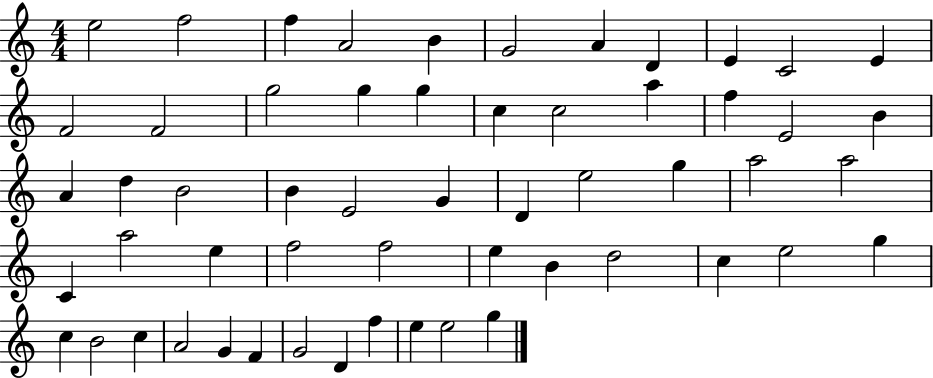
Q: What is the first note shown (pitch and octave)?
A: E5